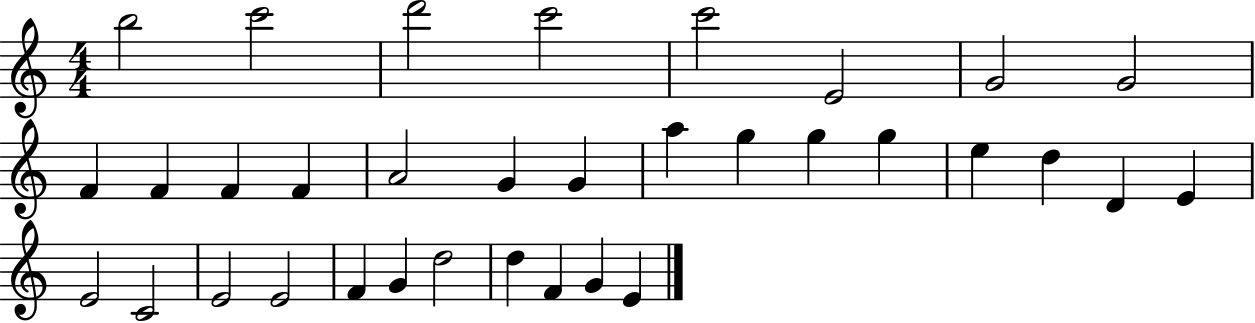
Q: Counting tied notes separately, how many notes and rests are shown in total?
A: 34